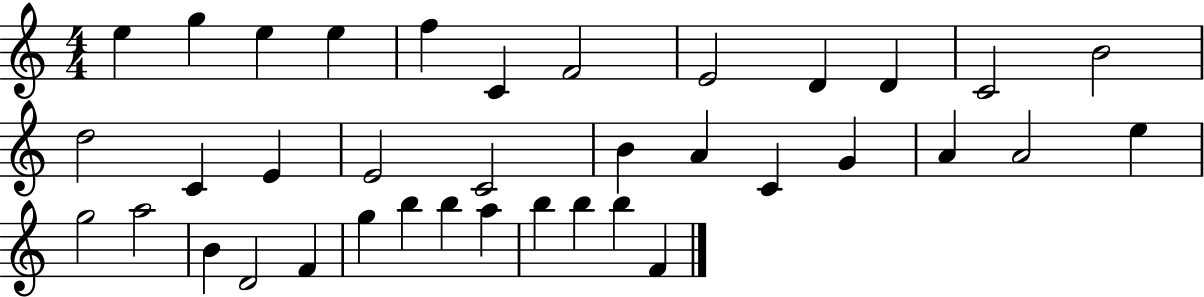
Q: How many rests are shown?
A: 0